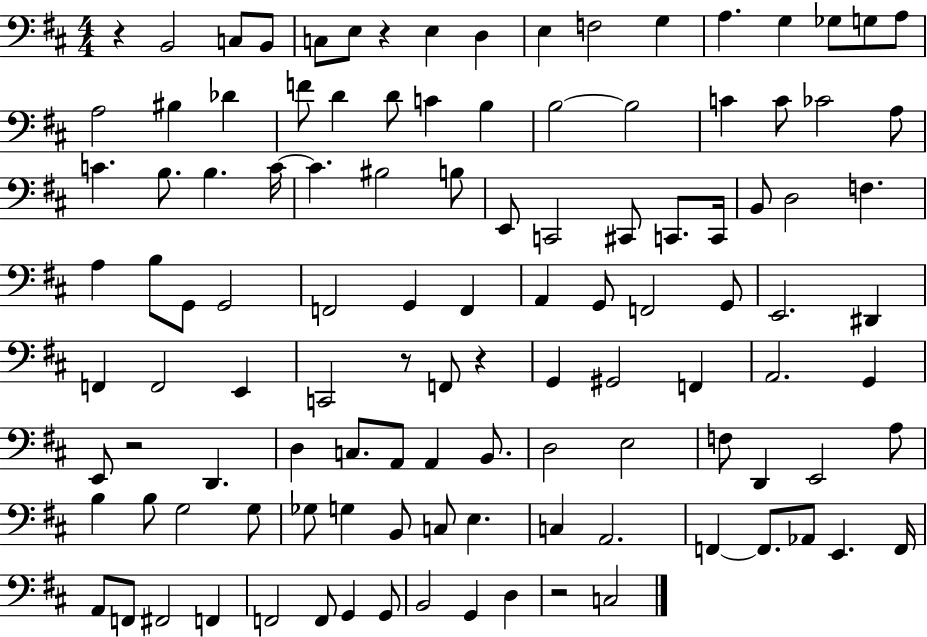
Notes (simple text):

R/q B2/h C3/e B2/e C3/e E3/e R/q E3/q D3/q E3/q F3/h G3/q A3/q. G3/q Gb3/e G3/e A3/e A3/h B#3/q Db4/q F4/e D4/q D4/e C4/q B3/q B3/h B3/h C4/q C4/e Cb4/h A3/e C4/q. B3/e. B3/q. C4/s C4/q. B#3/h B3/e E2/e C2/h C#2/e C2/e. C2/s B2/e D3/h F3/q. A3/q B3/e G2/e G2/h F2/h G2/q F2/q A2/q G2/e F2/h G2/e E2/h. D#2/q F2/q F2/h E2/q C2/h R/e F2/e R/q G2/q G#2/h F2/q A2/h. G2/q E2/e R/h D2/q. D3/q C3/e. A2/e A2/q B2/e. D3/h E3/h F3/e D2/q E2/h A3/e B3/q B3/e G3/h G3/e Gb3/e G3/q B2/e C3/e E3/q. C3/q A2/h. F2/q F2/e. Ab2/e E2/q. F2/s A2/e F2/e F#2/h F2/q F2/h F2/e G2/q G2/e B2/h G2/q D3/q R/h C3/h